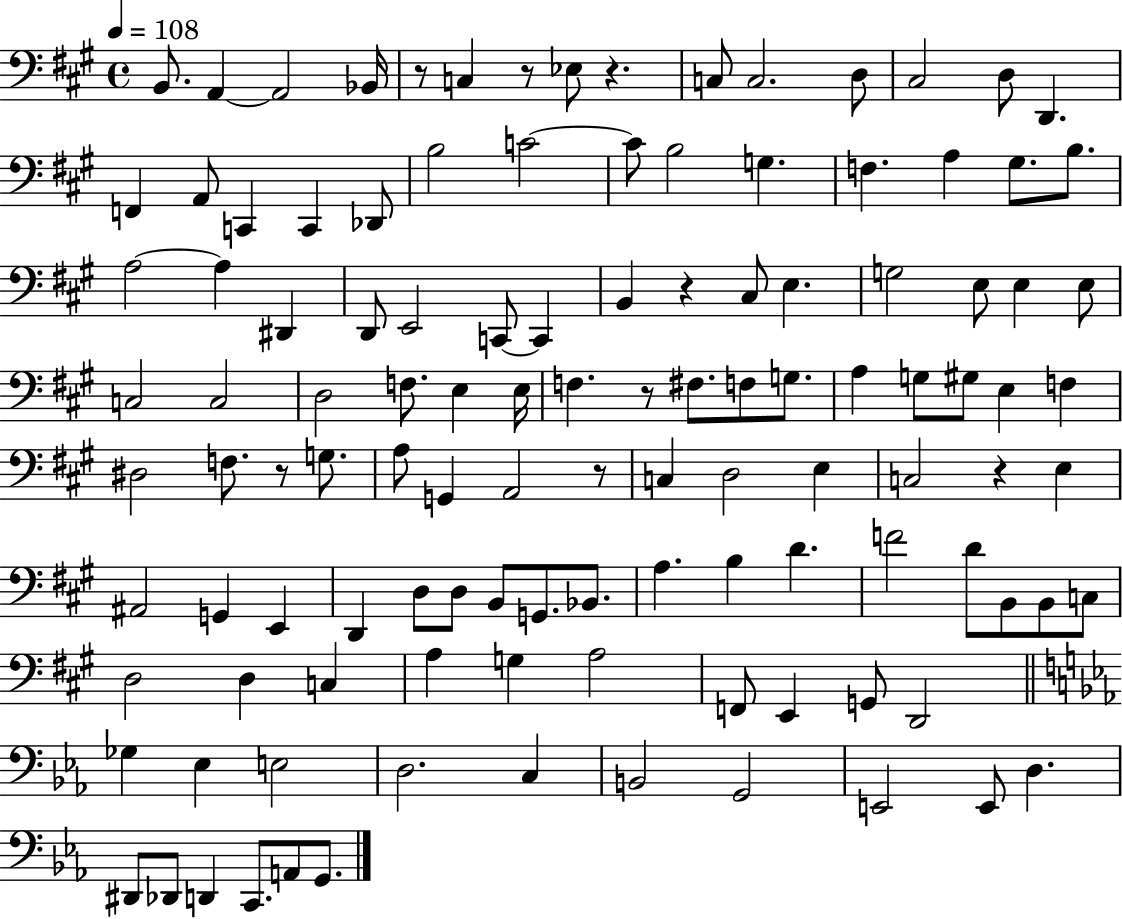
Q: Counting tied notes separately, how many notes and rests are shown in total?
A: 117